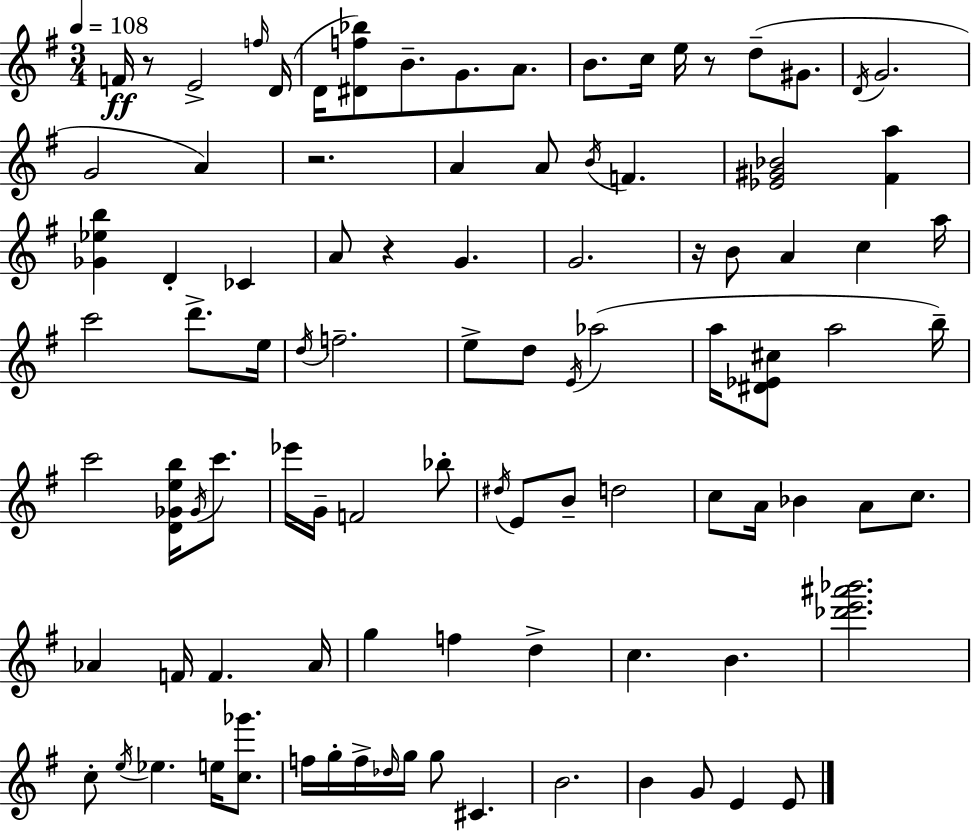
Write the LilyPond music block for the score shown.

{
  \clef treble
  \numericTimeSignature
  \time 3/4
  \key g \major
  \tempo 4 = 108
  f'16\ff r8 e'2-> \grace { f''16 }( d'16 | d'16 <dis' f'' bes''>8) b'8.-- g'8. a'8. | b'8. c''16 e''16 r8 d''8--( gis'8. | \acciaccatura { d'16 } g'2. | \break g'2 a'4) | r2. | a'4 a'8 \acciaccatura { b'16 } f'4. | <ees' gis' bes'>2 <fis' a''>4 | \break <ges' ees'' b''>4 d'4-. ces'4 | a'8 r4 g'4. | g'2. | r16 b'8 a'4 c''4 a''16 | \break c'''2 d'''8.-> e''16 | \acciaccatura { d''16 } f''2.-- | e''8-> d''8 \acciaccatura { e'16 } aes''2( | a''16 <dis' ees' cis''>8 a''2 b''16--) | \break c'''2 <d' ges' e'' b''>16 \acciaccatura { ges'16 } c'''8. | ees'''16 g'16-- f'2 bes''8-. | \acciaccatura { dis''16 } e'8 b'8-- d''2 | c''8 a'16 bes'4 a'8 c''8. | \break aes'4 f'16 f'4. aes'16 | g''4 f''4 d''4-> | c''4. b'4. | <des''' e''' ais''' bes'''>2. | \break c''8-. \acciaccatura { e''16 } ees''4. e''16 <c'' ges'''>8. | f''16 g''16-. f''16-> \grace { des''16 } g''16 g''8 cis'4. | b'2. | b'4 g'8 e'4 e'8 | \break \bar "|."
}